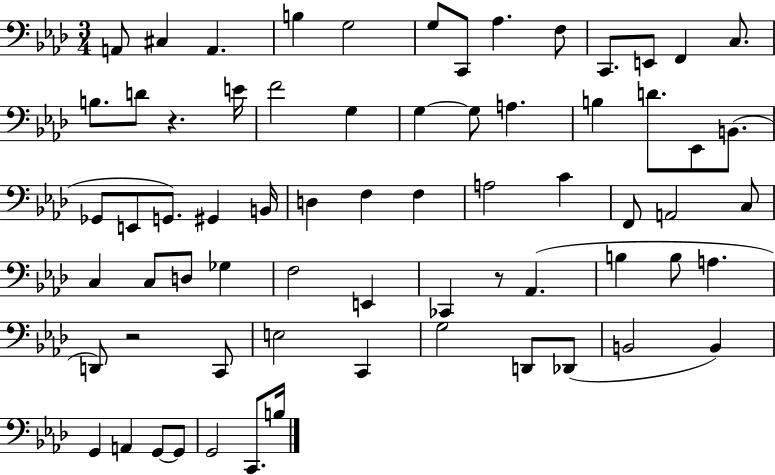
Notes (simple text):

A2/e C#3/q A2/q. B3/q G3/h G3/e C2/e Ab3/q. F3/e C2/e. E2/e F2/q C3/e. B3/e. D4/e R/q. E4/s F4/h G3/q G3/q G3/e A3/q. B3/q D4/e. Eb2/e B2/e. Gb2/e E2/e G2/e. G#2/q B2/s D3/q F3/q F3/q A3/h C4/q F2/e A2/h C3/e C3/q C3/e D3/e Gb3/q F3/h E2/q Cb2/q R/e Ab2/q. B3/q B3/e A3/q. D2/e R/h C2/e E3/h C2/q G3/h D2/e Db2/e B2/h B2/q G2/q A2/q G2/e G2/e G2/h C2/e. B3/s